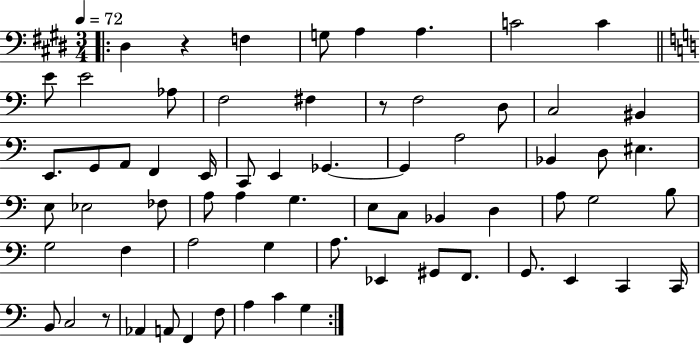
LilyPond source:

{
  \clef bass
  \numericTimeSignature
  \time 3/4
  \key e \major
  \tempo 4 = 72
  \repeat volta 2 { \bar ".|:" dis4 r4 f4 | g8 a4 a4. | c'2 c'4 | \bar "||" \break \key c \major e'8 e'2 aes8 | f2 fis4 | r8 f2 d8 | c2 bis,4 | \break e,8. g,8 a,8 f,4 e,16 | c,8 e,4 ges,4.~ | ges,4 a2 | bes,4 d8 eis4. | \break e8 ees2 fes8 | a8 a4 g4. | e8 c8 bes,4 d4 | a8 g2 b8 | \break g2 f4 | a2 g4 | a8. ees,4 gis,8 f,8. | g,8. e,4 c,4 c,16 | \break b,8 c2 r8 | aes,4 a,8 f,4 f8 | a4 c'4 g4 | }
}